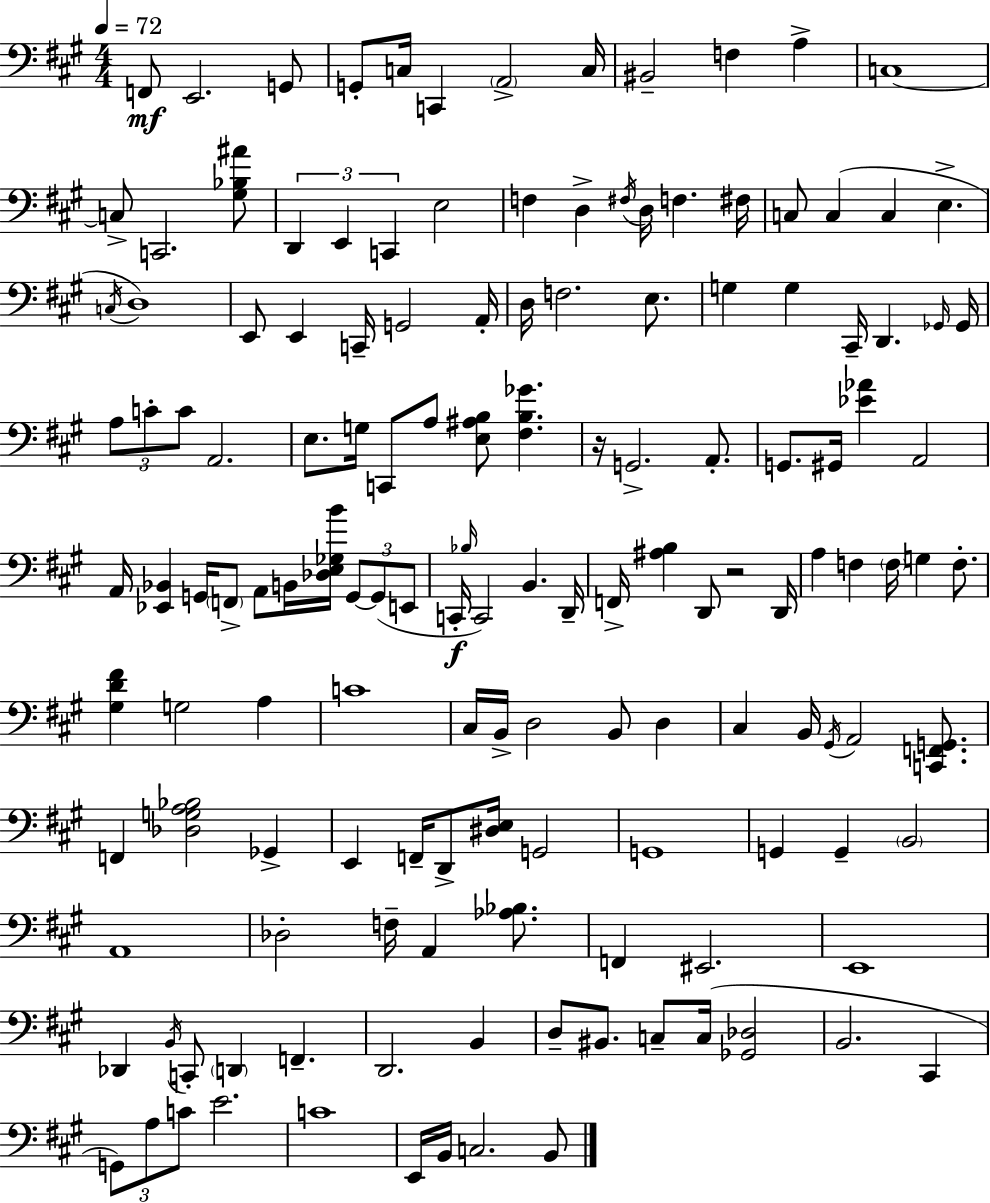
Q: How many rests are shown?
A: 2